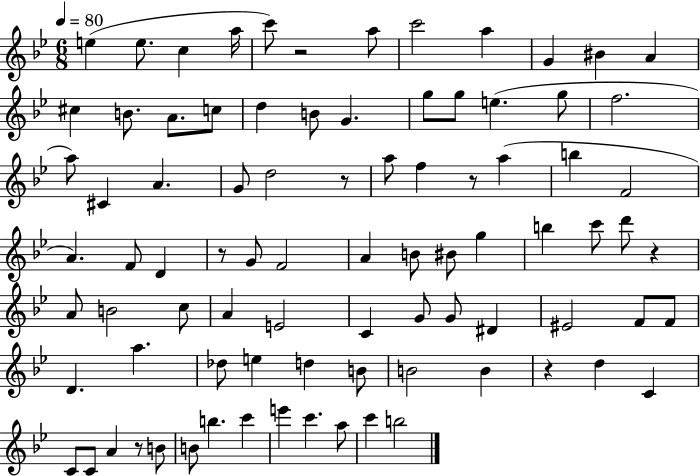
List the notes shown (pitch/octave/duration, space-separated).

E5/q E5/e. C5/q A5/s C6/e R/h A5/e C6/h A5/q G4/q B#4/q A4/q C#5/q B4/e. A4/e. C5/e D5/q B4/e G4/q. G5/e G5/e E5/q. G5/e F5/h. A5/e C#4/q A4/q. G4/e D5/h R/e A5/e F5/q R/e A5/q B5/q F4/h A4/q. F4/e D4/q R/e G4/e F4/h A4/q B4/e B#4/e G5/q B5/q C6/e D6/e R/q A4/e B4/h C5/e A4/q E4/h C4/q G4/e G4/e D#4/q E#4/h F4/e F4/e D4/q. A5/q. Db5/e E5/q D5/q B4/e B4/h B4/q R/q D5/q C4/q C4/e C4/e A4/q R/e B4/e B4/e B5/q. C6/q E6/q C6/q. A5/e C6/q B5/h